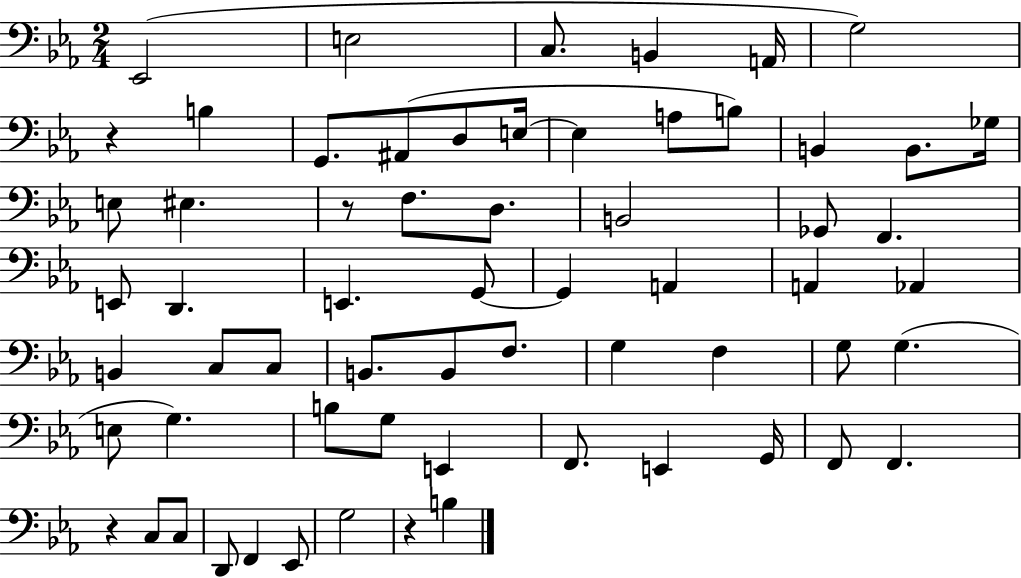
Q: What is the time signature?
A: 2/4